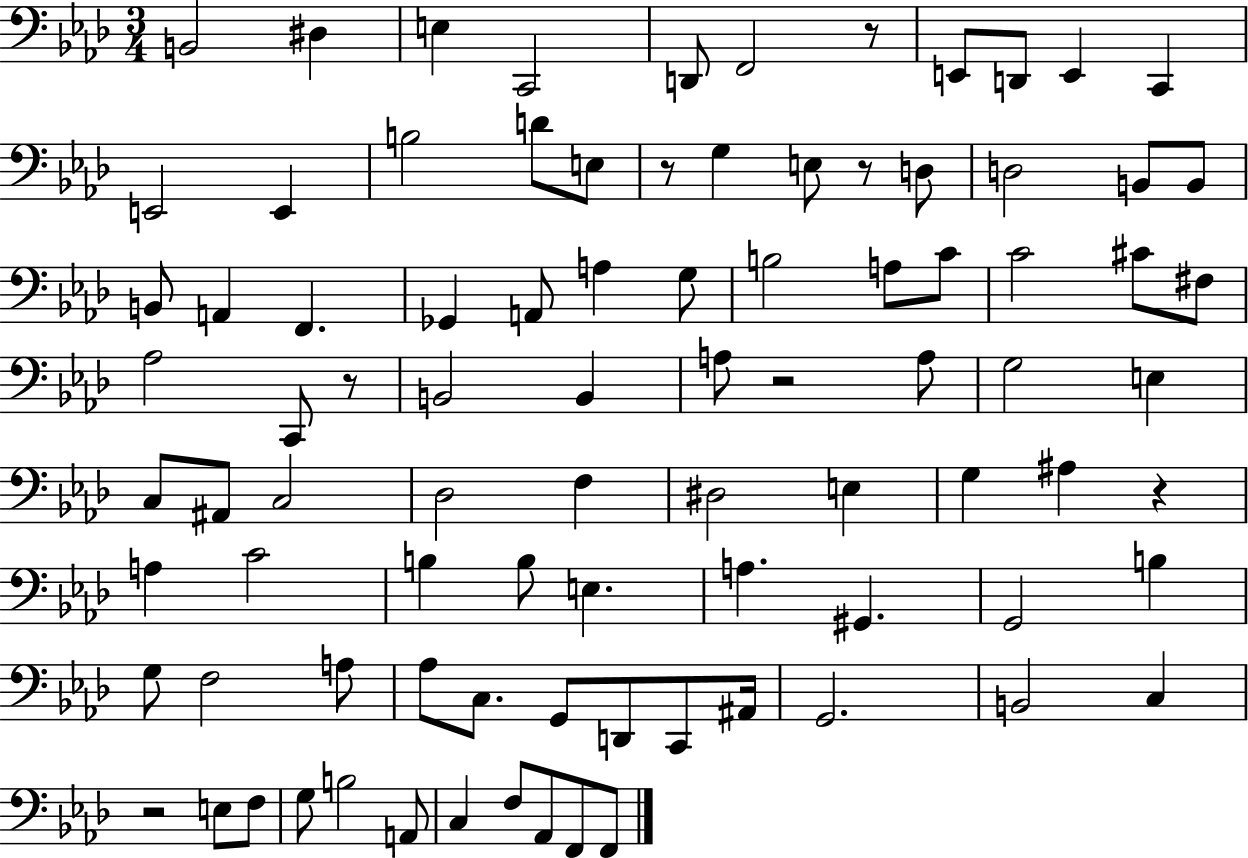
{
  \clef bass
  \numericTimeSignature
  \time 3/4
  \key aes \major
  b,2 dis4 | e4 c,2 | d,8 f,2 r8 | e,8 d,8 e,4 c,4 | \break e,2 e,4 | b2 d'8 e8 | r8 g4 e8 r8 d8 | d2 b,8 b,8 | \break b,8 a,4 f,4. | ges,4 a,8 a4 g8 | b2 a8 c'8 | c'2 cis'8 fis8 | \break aes2 c,8 r8 | b,2 b,4 | a8 r2 a8 | g2 e4 | \break c8 ais,8 c2 | des2 f4 | dis2 e4 | g4 ais4 r4 | \break a4 c'2 | b4 b8 e4. | a4. gis,4. | g,2 b4 | \break g8 f2 a8 | aes8 c8. g,8 d,8 c,8 ais,16 | g,2. | b,2 c4 | \break r2 e8 f8 | g8 b2 a,8 | c4 f8 aes,8 f,8 f,8 | \bar "|."
}